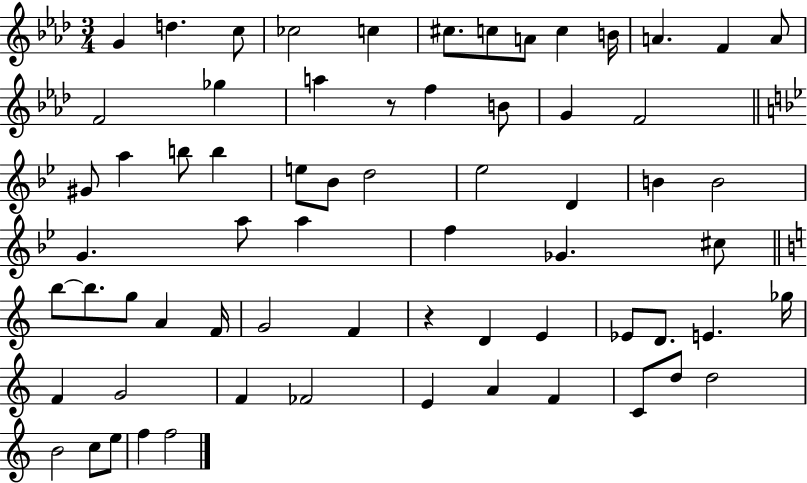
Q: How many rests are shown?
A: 2